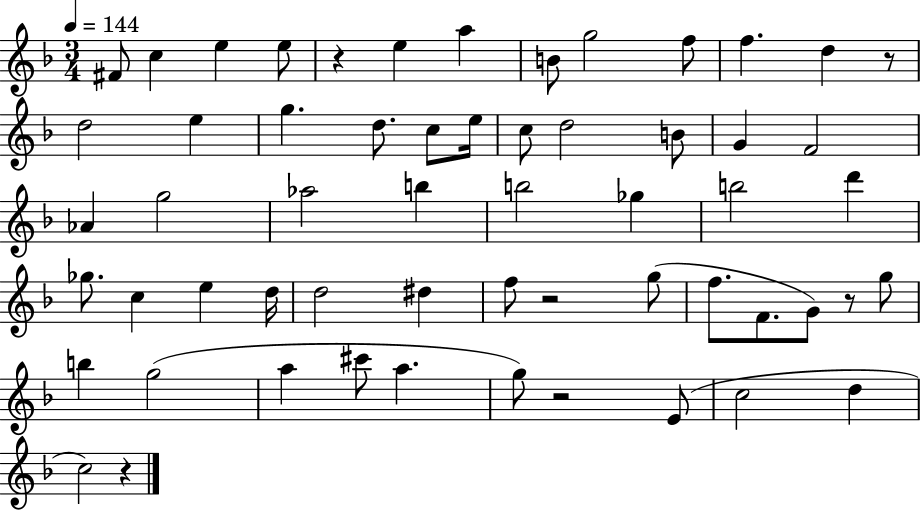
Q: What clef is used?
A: treble